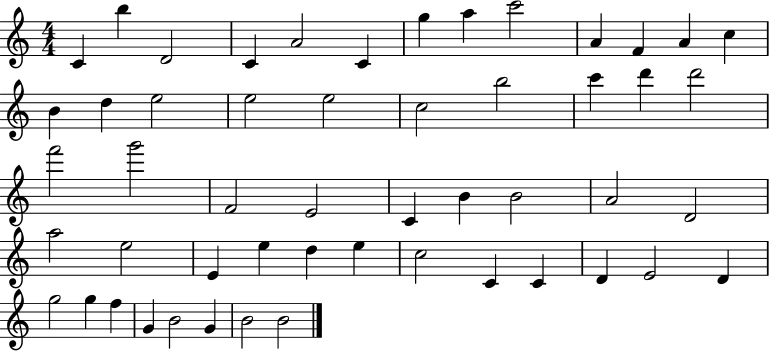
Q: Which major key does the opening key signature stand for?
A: C major